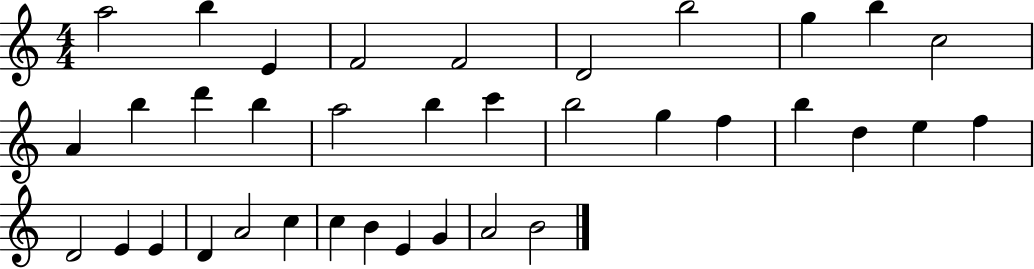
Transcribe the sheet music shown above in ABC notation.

X:1
T:
M:4/4
L:1/8
K:C
a4 b2 E2 | F4 F4 | D4 b4 | g2 b2 c4 |
A2 b2 d'2 b2 | a4 b2 c'2 | b4 g2 f2 | b2 d2 e2 f2 |
D4 E2 E2 | D2 A4 c2 | c2 B2 E2 G2 | A4 B4 |]